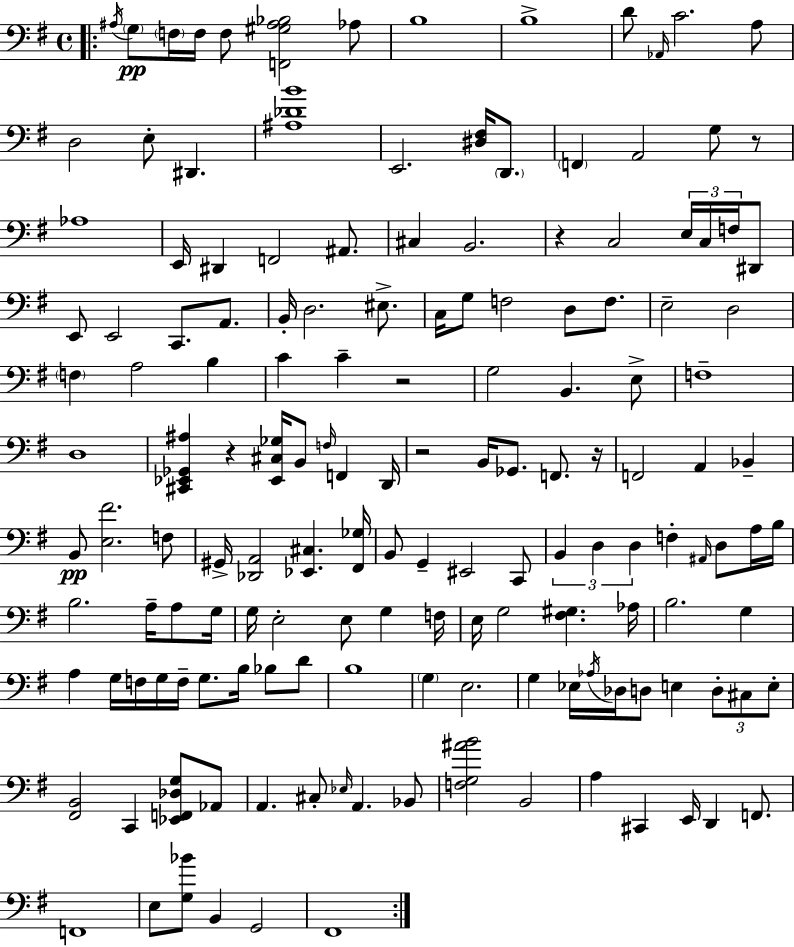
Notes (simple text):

{A#3/s} G3/e F3/s F3/s F3/e [F2,G#3,A#3,Bb3]/h Ab3/e B3/w B3/w D4/e {Ab2/s} C4/h. A3/e D3/h E3/e D#2/q. [A#3,Db4,B4]/w E2/h. [D#3,F#3]/s D2/e. F2/q A2/h G3/e R/e Ab3/w E2/s D#2/q F2/h A#2/e. C#3/q B2/h. R/q C3/h 3(E3/s C3/s F3/s) D#2/e E2/e E2/h C2/e. A2/e. B2/s D3/h. E#3/e. C3/s G3/e F3/h D3/e F3/e. E3/h D3/h F3/q A3/h B3/q C4/q C4/q R/h G3/h B2/q. E3/e F3/w D3/w [C#2,Eb2,Gb2,A#3]/q R/q [Eb2,C#3,Gb3]/s B2/e {F3/s} F2/q D2/s R/h B2/s Gb2/e. F2/e. R/s F2/h A2/q Bb2/q B2/e [E3,F#4]/h. F3/e G#2/s [Db2,A2]/h [Eb2,C#3]/q. [F#2,Gb3]/s B2/e G2/q E#2/h C2/e 3(B2/q D3/q D3/q) F3/q {A#2/s} D3/e A3/s B3/s B3/h. A3/s A3/e G3/s G3/s E3/h E3/e G3/q F3/s E3/s G3/h [F#3,G#3]/q. Ab3/s B3/h. G3/q A3/q G3/s F3/s G3/s F3/s G3/e. B3/s Bb3/e D4/e B3/w G3/q E3/h. G3/q Eb3/s {Ab3/s} Db3/s D3/e E3/q 3(D3/e C#3/e E3/e) [F#2,B2]/h C2/q [Eb2,F2,Db3,G3]/e Ab2/e A2/q. C#3/e {Eb3/s} A2/q. Bb2/e [F3,G3,A#4,B4]/h B2/h A3/q C#2/q E2/s D2/q F2/e. F2/w E3/e [G3,Bb4]/e B2/q G2/h F#2/w